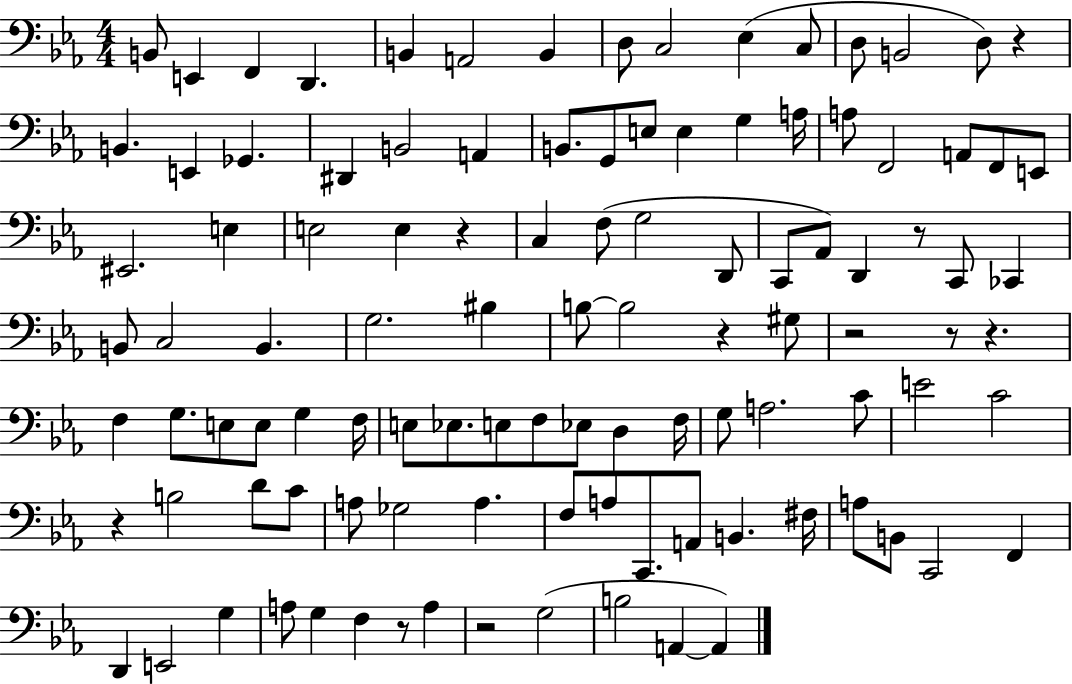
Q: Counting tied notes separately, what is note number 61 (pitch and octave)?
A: E3